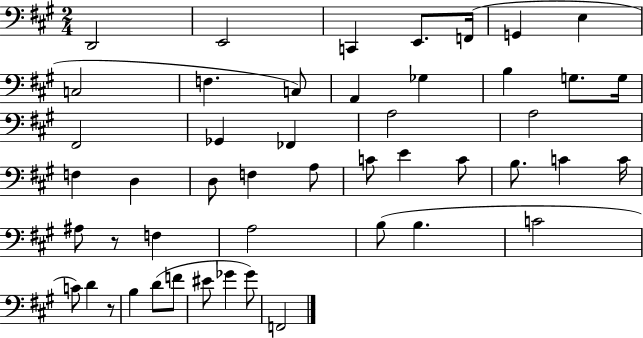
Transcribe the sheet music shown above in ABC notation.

X:1
T:
M:2/4
L:1/8
K:A clef=bass
D,,4 | E,,4 | =C,,2 E,,3/2 (=F,,/2 | =G,,2 E,2 |
=C,4 | =F,3 =C,) | A,,2 _G,2 | B,2 =G,3/2 =G,/2 |
F,,4 | _G,,2 _F,,2 | A,4 | A,4 |
=F,2 D,2 | D, =F,2 A, | =C E2 =C | B,3/2 =C2 =C/2 |
^A, z =F,2 | A,4 | (B, B,3 | =C4 |
=C) D2 z | B,2 (D =F | ^E _G2 _G) | =F,,4 |]